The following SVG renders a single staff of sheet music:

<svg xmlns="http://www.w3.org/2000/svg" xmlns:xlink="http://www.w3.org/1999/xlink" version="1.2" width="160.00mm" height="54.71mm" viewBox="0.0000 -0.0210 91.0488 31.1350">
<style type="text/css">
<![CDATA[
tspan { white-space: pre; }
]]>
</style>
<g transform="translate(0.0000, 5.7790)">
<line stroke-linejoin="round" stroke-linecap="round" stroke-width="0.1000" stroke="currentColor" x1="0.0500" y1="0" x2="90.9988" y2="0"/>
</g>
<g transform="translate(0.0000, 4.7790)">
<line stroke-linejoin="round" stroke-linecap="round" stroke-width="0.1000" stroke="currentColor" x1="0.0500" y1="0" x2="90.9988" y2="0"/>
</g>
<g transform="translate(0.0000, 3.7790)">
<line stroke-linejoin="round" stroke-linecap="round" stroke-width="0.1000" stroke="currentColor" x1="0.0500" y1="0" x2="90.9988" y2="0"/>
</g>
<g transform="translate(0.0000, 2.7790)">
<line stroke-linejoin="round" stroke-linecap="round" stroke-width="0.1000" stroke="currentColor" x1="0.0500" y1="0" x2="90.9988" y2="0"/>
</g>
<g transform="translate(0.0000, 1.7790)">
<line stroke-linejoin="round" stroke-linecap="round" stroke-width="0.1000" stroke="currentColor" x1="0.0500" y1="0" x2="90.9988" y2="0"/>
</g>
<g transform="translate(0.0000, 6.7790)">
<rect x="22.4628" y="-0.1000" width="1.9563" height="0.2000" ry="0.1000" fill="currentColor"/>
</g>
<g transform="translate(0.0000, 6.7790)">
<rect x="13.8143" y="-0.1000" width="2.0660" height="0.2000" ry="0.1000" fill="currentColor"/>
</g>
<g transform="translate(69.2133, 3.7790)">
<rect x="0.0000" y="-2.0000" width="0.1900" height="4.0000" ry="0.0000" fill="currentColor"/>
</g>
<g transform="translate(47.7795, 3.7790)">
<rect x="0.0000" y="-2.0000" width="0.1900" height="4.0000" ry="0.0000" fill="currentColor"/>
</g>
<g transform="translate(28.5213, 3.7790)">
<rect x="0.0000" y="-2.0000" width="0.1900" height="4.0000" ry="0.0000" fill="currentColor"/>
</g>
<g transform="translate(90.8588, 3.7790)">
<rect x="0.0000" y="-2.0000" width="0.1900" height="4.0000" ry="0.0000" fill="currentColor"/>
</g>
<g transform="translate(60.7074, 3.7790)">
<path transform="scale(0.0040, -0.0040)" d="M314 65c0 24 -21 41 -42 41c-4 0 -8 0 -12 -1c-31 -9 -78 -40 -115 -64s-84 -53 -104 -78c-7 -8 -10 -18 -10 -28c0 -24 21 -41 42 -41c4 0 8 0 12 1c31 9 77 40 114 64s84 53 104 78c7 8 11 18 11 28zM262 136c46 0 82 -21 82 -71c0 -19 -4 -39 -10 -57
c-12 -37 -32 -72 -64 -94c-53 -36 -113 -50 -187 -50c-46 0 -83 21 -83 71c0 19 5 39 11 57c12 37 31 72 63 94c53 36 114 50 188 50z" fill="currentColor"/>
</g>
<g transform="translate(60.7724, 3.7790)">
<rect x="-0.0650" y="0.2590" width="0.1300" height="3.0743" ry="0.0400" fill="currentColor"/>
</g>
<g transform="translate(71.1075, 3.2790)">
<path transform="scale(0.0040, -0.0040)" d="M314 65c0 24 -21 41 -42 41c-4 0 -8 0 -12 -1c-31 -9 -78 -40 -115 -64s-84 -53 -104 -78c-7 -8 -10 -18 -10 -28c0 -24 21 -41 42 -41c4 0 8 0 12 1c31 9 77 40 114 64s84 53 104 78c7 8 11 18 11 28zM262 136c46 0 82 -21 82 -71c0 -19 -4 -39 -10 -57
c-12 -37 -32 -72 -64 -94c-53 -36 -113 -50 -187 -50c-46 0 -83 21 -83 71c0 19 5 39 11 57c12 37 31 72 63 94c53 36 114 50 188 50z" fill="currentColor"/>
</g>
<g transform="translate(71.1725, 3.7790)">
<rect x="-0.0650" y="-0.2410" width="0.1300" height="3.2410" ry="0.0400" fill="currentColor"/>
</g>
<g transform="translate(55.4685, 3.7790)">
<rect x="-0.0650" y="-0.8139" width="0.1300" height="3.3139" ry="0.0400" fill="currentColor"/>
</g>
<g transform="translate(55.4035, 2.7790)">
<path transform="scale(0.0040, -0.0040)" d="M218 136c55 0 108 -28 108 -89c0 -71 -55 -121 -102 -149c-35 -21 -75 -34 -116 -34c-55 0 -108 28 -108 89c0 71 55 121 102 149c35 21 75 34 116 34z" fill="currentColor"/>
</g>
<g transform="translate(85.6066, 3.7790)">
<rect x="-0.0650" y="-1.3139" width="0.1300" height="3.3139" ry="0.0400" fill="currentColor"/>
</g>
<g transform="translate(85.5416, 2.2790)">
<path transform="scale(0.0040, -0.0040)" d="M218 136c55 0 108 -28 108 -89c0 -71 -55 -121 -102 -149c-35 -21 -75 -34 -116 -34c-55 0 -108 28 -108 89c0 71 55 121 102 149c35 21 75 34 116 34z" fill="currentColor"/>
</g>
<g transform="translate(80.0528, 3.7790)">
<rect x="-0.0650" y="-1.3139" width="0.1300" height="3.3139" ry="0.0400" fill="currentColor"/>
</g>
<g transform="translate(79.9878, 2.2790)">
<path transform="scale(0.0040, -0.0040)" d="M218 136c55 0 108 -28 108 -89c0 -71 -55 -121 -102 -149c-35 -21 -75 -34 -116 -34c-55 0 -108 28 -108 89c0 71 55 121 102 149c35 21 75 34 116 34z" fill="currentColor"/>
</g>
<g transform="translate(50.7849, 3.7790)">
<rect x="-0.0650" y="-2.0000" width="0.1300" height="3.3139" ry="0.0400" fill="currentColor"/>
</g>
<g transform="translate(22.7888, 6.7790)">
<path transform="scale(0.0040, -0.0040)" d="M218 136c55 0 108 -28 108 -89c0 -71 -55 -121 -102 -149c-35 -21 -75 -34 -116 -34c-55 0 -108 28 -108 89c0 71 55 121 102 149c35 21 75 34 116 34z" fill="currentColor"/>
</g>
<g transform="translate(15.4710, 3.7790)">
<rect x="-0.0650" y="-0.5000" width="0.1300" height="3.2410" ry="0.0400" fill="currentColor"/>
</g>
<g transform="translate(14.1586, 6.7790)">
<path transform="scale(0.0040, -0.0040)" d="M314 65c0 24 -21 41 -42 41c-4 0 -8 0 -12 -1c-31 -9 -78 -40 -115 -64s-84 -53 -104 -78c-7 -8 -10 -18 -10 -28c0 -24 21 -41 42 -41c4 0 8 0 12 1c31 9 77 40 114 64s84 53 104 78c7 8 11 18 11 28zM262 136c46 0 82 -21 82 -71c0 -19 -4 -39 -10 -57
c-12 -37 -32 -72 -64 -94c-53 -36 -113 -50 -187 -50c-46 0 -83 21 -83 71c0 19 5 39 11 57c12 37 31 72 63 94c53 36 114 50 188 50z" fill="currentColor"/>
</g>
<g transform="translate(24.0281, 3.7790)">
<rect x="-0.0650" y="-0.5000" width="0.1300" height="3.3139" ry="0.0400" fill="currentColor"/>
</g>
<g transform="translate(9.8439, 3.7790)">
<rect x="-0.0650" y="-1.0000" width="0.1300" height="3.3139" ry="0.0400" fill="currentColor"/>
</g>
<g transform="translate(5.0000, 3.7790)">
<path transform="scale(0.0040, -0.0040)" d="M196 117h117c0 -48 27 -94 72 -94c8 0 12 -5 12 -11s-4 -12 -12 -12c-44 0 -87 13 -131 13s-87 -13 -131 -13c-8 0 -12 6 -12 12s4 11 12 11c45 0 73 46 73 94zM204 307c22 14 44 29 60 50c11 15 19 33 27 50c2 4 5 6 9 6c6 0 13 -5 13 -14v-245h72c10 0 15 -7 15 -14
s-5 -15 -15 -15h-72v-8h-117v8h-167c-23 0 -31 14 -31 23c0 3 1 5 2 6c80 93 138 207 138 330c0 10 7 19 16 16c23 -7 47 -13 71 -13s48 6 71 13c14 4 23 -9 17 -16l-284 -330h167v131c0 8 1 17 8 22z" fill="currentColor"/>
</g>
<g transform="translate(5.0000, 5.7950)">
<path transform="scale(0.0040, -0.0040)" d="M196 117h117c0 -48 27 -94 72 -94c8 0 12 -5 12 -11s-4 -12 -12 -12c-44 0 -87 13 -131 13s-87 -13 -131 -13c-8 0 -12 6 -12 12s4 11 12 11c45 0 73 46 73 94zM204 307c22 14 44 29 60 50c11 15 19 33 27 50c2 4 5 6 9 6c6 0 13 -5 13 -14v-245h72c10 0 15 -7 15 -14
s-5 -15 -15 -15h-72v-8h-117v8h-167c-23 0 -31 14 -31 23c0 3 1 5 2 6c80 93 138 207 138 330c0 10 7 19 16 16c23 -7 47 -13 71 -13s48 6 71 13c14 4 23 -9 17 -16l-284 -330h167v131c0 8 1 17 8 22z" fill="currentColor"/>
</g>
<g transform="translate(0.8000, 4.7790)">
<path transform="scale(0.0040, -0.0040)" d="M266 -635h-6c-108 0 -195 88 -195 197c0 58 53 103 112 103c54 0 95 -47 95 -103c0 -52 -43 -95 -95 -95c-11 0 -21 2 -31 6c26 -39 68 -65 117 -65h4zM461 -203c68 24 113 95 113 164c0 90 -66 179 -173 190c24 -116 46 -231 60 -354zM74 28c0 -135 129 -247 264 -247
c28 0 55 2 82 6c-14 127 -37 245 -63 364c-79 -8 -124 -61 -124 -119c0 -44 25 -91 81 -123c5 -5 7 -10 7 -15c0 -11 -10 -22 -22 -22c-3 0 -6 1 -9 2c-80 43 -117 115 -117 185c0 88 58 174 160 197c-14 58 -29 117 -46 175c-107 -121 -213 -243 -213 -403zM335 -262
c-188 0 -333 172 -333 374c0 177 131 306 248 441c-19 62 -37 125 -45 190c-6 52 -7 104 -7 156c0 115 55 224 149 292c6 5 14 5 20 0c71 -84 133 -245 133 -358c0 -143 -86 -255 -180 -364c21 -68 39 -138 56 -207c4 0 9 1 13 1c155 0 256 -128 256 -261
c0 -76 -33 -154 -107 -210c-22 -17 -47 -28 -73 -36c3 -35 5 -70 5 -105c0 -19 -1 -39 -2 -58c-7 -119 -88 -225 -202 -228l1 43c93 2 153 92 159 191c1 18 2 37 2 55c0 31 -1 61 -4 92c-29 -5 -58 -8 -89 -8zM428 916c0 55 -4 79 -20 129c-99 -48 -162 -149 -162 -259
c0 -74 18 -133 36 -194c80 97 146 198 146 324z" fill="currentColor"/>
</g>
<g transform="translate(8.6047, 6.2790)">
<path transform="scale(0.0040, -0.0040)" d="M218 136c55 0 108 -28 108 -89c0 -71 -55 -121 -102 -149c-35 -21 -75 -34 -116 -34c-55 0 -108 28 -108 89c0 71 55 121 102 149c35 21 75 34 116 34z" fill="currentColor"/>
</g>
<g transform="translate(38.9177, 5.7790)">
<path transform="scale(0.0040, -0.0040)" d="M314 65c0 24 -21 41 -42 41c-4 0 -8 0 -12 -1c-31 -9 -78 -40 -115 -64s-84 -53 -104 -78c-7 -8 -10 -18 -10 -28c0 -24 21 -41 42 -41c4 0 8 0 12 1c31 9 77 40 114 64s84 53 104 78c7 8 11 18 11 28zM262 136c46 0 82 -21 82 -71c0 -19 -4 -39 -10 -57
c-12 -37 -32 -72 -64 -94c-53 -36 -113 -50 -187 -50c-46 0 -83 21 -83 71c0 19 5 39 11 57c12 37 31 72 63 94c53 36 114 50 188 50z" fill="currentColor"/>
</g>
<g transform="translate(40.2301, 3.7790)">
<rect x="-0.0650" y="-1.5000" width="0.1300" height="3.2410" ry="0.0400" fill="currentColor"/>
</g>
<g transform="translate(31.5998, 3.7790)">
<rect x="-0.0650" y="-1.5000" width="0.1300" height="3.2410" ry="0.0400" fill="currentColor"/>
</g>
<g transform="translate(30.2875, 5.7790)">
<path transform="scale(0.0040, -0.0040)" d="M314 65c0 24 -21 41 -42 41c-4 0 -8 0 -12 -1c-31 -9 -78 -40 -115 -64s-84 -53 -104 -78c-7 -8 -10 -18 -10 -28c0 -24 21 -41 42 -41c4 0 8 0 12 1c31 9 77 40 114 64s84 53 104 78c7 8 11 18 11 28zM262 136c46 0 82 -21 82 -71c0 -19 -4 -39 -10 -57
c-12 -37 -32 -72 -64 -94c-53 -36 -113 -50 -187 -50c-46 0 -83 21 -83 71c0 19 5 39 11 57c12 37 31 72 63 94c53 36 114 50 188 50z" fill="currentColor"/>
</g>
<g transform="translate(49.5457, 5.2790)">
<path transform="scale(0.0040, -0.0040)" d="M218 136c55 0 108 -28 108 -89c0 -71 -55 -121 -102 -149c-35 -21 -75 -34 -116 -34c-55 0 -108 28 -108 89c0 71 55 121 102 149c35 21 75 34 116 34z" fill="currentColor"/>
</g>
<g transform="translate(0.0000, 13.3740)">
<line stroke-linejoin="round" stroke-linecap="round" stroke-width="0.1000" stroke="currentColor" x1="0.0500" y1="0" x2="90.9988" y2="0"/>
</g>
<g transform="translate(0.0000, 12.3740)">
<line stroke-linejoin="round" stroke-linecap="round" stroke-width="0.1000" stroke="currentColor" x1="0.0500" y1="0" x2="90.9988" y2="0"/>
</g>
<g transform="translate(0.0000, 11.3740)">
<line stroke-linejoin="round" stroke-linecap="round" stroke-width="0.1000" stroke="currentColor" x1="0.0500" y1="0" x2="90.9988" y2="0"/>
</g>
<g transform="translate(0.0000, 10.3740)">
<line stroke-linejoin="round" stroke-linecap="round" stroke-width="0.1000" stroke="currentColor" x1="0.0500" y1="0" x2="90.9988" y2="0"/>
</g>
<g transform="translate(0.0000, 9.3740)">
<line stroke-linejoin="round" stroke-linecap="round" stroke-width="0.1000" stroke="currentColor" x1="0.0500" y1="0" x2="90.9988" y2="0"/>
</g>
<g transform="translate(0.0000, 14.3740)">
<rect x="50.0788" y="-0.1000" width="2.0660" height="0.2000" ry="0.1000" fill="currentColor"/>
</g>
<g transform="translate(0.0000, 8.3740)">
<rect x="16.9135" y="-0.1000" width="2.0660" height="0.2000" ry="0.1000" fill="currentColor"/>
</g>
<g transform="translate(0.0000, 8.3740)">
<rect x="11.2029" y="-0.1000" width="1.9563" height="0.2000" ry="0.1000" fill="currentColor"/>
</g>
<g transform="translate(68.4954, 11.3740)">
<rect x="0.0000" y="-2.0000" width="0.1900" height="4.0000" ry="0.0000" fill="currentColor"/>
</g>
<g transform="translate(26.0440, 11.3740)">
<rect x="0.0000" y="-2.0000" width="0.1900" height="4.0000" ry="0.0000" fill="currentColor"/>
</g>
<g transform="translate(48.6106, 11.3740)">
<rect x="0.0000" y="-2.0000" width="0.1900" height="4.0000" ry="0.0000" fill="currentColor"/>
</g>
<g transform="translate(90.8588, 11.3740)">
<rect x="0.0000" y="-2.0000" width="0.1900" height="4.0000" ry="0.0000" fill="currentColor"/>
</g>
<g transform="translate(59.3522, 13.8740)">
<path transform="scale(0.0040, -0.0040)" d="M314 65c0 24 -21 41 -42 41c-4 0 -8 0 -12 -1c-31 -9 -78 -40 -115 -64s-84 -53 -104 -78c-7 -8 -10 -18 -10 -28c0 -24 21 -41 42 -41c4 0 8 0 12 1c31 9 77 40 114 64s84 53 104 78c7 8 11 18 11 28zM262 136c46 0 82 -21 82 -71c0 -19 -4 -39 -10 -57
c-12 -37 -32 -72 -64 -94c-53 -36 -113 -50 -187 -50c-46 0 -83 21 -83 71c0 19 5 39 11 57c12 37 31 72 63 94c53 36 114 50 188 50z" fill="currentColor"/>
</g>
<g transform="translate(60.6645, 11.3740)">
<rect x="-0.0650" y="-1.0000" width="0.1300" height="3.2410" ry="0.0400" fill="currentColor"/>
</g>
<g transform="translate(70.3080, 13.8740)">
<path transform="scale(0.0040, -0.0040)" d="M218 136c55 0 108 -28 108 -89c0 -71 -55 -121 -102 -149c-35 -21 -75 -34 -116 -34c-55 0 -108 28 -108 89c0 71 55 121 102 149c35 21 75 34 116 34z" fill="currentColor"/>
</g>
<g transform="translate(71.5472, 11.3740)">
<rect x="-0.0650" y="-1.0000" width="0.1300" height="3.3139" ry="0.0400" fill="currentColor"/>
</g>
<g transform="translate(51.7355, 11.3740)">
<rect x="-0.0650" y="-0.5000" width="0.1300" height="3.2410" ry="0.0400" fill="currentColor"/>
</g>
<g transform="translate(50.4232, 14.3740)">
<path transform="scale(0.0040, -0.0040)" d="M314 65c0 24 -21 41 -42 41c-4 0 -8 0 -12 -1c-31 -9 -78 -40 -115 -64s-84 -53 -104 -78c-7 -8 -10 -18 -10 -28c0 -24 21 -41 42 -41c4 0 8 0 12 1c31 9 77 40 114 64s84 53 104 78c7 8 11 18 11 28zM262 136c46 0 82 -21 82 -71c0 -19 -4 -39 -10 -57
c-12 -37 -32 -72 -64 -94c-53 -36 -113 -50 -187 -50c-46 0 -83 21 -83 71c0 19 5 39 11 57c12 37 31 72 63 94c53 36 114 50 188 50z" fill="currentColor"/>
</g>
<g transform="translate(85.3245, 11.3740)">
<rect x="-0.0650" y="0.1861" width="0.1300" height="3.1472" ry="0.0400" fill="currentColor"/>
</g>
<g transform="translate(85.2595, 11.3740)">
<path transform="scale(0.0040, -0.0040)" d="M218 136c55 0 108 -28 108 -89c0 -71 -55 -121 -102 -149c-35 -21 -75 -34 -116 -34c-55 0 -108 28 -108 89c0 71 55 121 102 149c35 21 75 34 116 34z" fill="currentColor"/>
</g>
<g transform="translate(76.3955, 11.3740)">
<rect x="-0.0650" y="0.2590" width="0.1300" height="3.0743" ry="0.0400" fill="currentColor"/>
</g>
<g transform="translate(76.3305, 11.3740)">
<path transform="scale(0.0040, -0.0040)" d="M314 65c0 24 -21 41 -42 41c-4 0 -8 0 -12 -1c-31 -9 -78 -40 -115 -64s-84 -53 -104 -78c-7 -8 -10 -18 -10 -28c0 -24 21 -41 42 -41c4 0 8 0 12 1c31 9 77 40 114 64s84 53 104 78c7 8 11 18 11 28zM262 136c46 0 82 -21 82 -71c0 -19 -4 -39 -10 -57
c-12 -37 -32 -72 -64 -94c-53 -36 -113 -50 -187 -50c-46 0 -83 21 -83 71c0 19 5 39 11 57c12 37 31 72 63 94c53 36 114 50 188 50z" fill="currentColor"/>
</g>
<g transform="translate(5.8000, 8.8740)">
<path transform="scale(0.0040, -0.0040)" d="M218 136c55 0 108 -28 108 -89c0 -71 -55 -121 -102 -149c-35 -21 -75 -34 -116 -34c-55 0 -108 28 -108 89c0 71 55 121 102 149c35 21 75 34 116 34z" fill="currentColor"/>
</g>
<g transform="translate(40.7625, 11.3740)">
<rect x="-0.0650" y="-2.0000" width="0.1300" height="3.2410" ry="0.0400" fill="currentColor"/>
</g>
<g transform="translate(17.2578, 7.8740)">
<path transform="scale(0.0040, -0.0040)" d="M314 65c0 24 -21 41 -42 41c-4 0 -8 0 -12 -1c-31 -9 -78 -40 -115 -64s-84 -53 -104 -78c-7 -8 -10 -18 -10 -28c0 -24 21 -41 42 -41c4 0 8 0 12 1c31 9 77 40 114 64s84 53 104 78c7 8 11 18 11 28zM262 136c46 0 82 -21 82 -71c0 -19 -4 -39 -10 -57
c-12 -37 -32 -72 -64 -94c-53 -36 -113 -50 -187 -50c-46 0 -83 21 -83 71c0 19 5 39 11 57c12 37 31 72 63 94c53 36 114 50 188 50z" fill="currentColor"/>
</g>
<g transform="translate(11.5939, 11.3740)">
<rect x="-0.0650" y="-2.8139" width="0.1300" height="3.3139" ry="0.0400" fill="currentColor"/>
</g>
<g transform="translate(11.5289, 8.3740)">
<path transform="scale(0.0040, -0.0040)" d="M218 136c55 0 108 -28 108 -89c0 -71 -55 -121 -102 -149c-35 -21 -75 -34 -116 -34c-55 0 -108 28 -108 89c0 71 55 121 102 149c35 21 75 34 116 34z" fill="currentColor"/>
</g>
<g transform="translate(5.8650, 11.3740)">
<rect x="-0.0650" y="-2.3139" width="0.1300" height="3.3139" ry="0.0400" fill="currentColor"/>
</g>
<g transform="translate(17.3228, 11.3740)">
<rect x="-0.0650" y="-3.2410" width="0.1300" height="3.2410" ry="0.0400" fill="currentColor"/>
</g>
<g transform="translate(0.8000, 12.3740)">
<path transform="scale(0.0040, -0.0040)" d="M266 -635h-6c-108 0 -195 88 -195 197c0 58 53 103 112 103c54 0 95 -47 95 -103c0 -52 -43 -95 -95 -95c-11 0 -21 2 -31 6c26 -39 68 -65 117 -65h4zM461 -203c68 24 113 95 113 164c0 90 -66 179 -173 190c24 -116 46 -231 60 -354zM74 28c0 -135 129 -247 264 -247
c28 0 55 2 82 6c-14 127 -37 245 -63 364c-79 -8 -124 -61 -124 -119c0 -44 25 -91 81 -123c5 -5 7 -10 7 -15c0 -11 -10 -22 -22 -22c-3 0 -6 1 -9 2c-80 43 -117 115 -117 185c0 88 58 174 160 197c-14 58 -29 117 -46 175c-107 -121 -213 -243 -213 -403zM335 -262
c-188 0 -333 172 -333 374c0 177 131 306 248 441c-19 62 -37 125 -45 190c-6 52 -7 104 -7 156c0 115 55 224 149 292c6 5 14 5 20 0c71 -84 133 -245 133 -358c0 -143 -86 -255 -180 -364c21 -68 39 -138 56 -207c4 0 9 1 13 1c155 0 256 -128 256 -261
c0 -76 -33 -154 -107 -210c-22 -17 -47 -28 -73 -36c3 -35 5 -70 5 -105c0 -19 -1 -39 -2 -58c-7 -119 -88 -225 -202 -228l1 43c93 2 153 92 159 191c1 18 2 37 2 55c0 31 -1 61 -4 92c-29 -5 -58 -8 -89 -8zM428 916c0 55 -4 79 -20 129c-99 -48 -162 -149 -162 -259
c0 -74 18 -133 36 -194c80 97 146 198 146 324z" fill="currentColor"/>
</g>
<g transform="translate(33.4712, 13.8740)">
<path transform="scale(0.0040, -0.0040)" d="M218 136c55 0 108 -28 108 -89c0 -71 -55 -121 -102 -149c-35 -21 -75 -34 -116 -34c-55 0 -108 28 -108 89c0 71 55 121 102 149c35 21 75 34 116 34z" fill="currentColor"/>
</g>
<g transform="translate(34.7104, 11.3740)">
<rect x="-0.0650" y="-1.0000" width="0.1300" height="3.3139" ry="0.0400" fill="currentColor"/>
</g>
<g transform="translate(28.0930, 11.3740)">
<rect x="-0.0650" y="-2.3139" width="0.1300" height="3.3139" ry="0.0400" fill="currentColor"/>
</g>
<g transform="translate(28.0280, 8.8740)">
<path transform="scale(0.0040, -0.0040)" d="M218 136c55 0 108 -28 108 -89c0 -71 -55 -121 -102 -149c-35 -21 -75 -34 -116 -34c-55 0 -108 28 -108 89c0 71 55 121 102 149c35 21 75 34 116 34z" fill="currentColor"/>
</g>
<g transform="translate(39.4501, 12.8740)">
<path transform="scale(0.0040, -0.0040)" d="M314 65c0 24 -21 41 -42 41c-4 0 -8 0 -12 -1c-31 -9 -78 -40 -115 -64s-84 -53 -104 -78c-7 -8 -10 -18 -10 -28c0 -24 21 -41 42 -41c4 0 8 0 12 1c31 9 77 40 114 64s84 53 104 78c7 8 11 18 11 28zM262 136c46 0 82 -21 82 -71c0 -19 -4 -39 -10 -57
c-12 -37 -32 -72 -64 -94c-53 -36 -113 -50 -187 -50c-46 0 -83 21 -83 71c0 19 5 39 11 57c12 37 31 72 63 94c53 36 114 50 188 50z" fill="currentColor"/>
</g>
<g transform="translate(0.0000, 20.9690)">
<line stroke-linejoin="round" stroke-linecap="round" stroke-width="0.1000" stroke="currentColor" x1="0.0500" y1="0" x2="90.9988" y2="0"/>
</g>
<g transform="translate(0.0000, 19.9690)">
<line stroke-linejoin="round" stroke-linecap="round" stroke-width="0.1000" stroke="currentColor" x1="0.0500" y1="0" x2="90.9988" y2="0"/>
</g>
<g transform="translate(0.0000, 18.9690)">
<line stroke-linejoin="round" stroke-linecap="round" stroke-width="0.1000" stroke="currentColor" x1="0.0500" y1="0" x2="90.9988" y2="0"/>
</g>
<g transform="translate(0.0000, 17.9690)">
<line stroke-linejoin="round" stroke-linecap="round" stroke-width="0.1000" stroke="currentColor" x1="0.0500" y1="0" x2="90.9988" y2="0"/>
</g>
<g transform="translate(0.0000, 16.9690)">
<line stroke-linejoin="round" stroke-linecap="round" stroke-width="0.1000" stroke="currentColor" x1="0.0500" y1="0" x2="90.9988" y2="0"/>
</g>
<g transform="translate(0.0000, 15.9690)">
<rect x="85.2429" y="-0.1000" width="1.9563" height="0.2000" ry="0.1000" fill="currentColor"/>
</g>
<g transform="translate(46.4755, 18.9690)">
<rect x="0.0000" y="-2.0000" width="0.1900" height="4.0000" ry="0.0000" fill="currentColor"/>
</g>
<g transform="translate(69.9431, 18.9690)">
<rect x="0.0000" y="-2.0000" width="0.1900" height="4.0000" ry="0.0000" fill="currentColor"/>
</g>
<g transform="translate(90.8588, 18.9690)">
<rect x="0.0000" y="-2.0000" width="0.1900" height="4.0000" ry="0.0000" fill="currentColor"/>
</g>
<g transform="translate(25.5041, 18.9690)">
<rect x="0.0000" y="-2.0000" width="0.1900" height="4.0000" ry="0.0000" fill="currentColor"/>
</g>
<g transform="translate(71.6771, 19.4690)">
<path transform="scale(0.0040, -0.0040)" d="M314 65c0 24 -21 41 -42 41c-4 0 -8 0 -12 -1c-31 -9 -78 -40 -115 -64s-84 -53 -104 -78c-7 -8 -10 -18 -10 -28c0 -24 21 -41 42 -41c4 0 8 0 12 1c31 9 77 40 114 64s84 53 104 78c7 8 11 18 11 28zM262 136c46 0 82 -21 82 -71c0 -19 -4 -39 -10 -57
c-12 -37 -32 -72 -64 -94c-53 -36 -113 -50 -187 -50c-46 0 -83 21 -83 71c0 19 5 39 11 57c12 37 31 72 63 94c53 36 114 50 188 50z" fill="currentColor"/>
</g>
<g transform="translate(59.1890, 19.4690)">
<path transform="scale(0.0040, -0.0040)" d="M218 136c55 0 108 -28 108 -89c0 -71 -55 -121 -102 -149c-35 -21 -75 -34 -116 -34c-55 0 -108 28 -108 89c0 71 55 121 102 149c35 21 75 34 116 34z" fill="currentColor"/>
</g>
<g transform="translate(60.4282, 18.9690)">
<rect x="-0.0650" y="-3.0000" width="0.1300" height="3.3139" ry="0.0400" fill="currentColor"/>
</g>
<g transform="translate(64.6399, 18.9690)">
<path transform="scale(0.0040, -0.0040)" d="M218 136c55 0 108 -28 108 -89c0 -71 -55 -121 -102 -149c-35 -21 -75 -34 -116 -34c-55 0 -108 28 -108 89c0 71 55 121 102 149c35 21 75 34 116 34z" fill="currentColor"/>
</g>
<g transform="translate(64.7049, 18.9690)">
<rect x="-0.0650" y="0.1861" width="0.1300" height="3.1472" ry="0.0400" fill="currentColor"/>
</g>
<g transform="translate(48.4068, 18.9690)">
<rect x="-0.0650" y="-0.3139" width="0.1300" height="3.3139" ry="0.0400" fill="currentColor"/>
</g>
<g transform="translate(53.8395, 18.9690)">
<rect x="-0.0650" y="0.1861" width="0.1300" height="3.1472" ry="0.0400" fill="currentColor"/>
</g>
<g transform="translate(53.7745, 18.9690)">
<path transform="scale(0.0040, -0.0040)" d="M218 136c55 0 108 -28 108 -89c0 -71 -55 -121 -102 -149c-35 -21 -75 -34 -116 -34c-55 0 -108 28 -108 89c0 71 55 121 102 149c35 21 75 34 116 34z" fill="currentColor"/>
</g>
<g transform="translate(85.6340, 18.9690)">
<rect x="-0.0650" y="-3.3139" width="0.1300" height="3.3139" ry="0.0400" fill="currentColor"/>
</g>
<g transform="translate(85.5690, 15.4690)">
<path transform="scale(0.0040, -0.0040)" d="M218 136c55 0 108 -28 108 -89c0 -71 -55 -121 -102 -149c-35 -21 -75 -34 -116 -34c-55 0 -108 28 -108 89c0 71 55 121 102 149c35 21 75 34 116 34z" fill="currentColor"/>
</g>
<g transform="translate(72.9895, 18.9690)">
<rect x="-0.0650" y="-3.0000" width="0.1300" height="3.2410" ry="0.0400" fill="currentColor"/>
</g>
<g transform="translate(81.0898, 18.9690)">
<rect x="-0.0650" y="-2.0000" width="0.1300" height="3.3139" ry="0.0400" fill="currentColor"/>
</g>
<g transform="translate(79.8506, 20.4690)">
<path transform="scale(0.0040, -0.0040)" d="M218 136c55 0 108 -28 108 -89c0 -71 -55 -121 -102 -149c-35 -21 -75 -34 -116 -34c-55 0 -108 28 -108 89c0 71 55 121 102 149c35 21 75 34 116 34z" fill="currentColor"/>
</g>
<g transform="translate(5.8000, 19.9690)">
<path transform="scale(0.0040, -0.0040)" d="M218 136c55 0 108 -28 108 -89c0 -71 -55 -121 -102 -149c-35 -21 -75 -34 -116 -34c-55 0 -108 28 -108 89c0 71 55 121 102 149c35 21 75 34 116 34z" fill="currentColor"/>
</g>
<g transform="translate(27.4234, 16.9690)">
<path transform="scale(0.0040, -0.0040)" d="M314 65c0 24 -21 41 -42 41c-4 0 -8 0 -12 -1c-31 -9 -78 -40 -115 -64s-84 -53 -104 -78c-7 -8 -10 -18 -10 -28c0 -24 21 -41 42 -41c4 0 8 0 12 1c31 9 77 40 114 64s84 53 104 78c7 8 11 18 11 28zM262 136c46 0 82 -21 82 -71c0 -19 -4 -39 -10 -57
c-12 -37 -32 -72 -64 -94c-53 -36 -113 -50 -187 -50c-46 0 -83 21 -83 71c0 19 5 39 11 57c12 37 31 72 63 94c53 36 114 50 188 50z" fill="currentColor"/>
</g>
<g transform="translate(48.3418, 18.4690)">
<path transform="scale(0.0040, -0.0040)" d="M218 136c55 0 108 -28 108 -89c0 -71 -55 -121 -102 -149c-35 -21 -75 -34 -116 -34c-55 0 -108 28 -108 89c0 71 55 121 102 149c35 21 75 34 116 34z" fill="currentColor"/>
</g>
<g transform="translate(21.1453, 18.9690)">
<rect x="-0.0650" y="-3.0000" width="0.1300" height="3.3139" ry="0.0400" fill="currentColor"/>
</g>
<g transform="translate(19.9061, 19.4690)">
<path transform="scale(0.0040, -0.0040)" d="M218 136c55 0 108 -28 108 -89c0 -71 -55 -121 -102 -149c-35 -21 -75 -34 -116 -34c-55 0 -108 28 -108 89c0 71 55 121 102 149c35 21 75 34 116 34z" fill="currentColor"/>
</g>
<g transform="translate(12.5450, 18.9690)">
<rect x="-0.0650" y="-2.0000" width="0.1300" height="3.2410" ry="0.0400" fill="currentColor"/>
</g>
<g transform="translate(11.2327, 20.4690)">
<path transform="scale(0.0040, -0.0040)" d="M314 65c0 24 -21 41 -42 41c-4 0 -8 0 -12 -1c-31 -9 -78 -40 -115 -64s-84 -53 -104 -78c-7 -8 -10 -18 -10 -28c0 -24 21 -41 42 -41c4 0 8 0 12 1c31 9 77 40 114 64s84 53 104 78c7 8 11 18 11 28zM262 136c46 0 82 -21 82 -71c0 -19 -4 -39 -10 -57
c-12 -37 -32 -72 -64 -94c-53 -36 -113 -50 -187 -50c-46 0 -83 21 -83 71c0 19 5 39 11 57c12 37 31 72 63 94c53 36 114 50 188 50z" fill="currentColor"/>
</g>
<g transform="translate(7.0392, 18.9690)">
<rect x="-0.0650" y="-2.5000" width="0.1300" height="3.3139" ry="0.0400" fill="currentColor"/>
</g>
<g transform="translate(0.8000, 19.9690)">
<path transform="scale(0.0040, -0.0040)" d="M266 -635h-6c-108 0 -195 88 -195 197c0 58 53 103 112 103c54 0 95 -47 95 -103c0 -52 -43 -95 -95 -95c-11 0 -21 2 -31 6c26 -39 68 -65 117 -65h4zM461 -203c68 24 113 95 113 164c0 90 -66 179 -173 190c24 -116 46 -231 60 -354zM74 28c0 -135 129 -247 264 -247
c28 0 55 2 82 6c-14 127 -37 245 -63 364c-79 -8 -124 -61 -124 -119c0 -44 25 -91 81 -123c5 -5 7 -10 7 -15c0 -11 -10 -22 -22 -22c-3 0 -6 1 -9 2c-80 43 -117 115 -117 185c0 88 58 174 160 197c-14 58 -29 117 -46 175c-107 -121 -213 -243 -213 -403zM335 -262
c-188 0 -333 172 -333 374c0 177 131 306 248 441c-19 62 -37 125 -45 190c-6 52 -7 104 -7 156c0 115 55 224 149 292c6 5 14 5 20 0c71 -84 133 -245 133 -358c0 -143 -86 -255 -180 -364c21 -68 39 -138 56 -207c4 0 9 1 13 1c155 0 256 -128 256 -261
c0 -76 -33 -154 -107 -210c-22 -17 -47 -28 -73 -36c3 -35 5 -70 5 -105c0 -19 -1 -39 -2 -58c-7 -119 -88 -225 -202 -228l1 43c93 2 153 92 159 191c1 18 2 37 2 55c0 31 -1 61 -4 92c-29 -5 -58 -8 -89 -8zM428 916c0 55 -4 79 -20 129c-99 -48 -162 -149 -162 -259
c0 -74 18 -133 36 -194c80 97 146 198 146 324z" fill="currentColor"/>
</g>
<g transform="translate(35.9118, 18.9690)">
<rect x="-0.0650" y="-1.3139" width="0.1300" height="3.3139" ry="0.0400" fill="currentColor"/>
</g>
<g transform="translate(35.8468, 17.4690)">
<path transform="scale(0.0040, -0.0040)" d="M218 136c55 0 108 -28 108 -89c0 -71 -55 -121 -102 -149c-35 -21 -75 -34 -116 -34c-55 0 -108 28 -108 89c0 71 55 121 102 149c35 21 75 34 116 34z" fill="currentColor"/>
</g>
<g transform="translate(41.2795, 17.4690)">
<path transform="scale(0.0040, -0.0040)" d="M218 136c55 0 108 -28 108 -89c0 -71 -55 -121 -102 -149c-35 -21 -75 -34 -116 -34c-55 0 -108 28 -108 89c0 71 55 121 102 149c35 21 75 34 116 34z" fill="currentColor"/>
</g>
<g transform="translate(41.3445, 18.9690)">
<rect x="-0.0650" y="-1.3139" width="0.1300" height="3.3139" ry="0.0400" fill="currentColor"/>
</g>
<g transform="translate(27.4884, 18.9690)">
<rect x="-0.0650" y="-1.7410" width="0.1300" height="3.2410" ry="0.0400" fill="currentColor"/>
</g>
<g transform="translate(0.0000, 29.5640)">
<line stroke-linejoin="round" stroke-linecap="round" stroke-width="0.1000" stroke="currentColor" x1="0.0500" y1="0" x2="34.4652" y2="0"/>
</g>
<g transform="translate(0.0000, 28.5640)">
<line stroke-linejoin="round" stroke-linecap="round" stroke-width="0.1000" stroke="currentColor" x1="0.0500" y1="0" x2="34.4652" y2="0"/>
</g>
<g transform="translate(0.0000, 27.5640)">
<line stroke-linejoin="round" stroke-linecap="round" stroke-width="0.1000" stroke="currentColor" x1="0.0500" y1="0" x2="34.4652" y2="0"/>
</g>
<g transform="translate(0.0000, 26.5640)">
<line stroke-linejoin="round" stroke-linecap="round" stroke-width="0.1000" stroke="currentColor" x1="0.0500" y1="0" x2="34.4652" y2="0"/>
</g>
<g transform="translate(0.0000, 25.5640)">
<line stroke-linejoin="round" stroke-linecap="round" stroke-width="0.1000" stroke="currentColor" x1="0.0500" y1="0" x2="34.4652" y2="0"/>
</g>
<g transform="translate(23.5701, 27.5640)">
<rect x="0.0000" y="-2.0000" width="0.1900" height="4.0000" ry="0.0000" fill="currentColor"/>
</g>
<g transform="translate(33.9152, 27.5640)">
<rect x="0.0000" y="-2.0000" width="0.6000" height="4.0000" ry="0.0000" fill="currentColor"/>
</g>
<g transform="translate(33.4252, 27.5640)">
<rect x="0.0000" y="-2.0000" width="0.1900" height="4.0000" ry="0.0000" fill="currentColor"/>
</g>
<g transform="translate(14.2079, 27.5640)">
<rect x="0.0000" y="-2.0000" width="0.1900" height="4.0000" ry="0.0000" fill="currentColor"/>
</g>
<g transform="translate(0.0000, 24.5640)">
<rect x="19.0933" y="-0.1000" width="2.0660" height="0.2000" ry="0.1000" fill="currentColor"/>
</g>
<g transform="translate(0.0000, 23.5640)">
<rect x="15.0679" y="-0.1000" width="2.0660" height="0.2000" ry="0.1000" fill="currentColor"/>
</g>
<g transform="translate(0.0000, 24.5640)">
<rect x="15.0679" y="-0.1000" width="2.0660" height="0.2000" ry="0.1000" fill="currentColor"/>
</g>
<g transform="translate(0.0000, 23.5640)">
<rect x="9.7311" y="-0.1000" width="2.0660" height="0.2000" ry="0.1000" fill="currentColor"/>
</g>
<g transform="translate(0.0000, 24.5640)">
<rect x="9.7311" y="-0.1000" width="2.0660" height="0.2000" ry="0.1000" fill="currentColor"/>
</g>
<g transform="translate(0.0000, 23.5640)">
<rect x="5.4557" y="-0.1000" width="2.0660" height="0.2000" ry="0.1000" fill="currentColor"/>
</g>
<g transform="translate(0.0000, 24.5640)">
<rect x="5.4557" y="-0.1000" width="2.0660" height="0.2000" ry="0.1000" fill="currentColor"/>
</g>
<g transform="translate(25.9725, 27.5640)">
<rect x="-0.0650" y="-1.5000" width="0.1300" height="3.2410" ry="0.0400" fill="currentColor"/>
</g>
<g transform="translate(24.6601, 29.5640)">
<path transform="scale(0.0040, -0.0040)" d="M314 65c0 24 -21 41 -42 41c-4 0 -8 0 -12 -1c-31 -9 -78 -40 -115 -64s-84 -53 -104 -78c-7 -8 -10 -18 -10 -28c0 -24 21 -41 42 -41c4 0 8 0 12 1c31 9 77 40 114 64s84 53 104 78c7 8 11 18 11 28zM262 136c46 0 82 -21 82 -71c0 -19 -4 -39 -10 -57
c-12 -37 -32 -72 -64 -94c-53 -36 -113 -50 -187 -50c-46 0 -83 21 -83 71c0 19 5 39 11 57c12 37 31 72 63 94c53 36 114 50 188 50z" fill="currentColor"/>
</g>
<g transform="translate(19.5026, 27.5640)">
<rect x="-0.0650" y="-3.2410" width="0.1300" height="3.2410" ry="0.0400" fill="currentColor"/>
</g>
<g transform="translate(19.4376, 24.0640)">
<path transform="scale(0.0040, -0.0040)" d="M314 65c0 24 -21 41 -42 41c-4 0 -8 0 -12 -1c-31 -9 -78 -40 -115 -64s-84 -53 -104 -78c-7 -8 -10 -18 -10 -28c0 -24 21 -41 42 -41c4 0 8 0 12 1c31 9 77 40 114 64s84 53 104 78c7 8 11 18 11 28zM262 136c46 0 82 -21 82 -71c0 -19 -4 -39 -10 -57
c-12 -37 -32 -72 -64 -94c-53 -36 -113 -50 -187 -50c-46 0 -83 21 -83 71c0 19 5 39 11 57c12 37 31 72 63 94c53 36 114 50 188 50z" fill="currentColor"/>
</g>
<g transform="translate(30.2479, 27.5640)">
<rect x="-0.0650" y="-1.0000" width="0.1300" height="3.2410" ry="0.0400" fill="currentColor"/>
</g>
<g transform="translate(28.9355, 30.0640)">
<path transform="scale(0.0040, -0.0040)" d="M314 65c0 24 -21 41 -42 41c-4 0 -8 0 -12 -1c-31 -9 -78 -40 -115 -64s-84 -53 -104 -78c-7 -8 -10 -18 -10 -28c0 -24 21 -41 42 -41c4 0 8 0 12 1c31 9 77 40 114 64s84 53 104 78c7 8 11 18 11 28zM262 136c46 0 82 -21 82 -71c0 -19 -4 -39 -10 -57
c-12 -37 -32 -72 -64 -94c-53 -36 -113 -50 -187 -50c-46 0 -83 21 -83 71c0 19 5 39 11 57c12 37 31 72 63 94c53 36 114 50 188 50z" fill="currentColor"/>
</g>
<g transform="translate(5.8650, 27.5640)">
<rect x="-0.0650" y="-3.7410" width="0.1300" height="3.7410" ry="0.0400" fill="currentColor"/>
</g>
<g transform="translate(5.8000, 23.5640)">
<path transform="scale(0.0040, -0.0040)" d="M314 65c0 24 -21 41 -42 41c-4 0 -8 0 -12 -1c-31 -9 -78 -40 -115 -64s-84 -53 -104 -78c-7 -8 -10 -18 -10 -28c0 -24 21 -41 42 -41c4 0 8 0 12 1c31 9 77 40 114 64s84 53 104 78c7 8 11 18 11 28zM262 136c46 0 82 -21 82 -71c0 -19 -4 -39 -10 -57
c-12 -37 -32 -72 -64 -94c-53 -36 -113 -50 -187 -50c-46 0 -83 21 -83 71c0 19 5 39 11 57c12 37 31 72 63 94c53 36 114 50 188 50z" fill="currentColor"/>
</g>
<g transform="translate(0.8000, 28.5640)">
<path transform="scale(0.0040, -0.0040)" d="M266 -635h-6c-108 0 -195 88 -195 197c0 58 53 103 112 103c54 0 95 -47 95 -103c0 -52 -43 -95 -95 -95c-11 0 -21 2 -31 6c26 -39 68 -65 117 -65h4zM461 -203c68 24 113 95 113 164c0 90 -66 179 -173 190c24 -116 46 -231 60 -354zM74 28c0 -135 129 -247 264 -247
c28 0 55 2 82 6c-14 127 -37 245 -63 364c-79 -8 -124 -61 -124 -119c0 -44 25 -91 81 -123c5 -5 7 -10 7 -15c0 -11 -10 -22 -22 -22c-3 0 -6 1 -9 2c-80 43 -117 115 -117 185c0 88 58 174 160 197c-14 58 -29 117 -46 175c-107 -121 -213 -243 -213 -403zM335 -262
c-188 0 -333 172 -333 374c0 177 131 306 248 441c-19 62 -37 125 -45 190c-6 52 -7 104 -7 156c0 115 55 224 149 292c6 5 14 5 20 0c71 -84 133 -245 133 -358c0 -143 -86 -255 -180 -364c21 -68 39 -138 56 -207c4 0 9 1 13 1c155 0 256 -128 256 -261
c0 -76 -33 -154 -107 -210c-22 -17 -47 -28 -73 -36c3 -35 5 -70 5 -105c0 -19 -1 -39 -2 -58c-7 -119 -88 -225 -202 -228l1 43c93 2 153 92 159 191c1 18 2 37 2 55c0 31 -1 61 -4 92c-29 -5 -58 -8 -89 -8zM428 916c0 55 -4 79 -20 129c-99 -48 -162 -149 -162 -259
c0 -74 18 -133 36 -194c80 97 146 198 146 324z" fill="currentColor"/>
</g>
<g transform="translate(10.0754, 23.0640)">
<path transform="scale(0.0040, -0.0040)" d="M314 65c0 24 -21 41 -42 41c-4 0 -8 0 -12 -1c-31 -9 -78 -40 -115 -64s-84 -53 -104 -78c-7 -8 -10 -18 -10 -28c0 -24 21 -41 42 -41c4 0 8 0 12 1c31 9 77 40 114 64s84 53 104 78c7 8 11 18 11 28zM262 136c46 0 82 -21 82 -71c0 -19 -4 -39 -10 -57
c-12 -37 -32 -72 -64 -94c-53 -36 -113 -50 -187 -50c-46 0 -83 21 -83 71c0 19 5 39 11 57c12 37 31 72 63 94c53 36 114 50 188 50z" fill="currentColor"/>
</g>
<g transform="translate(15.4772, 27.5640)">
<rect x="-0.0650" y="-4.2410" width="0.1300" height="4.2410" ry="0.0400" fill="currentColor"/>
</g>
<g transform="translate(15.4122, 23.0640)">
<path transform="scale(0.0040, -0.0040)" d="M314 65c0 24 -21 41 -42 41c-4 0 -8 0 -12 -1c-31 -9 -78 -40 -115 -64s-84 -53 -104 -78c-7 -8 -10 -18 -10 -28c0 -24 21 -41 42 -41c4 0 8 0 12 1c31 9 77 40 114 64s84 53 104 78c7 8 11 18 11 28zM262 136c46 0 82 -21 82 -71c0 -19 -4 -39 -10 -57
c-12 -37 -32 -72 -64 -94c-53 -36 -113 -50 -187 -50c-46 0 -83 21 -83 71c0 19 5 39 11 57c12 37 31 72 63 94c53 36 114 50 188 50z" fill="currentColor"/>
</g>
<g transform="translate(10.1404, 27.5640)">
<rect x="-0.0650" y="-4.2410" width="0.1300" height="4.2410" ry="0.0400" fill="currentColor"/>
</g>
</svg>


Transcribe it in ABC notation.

X:1
T:
M:4/4
L:1/8
K:C
D2 C4 C2 | E4 E4 | F2 d2 B4 | c4 e2 e2 |
g2 a2 b4 | g2 D2 F4 | C4 D4 | D2 B4 B2 |
G2 F4 A2 | f4 e2 e2 | c2 B2 A2 B2 | A4 F2 b2 |
c'4 d'4 | d'4 b4 | E4 D4 |]